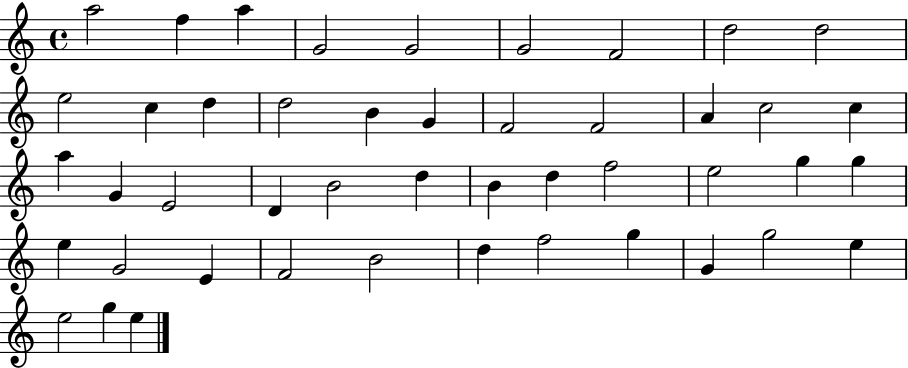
{
  \clef treble
  \time 4/4
  \defaultTimeSignature
  \key c \major
  a''2 f''4 a''4 | g'2 g'2 | g'2 f'2 | d''2 d''2 | \break e''2 c''4 d''4 | d''2 b'4 g'4 | f'2 f'2 | a'4 c''2 c''4 | \break a''4 g'4 e'2 | d'4 b'2 d''4 | b'4 d''4 f''2 | e''2 g''4 g''4 | \break e''4 g'2 e'4 | f'2 b'2 | d''4 f''2 g''4 | g'4 g''2 e''4 | \break e''2 g''4 e''4 | \bar "|."
}